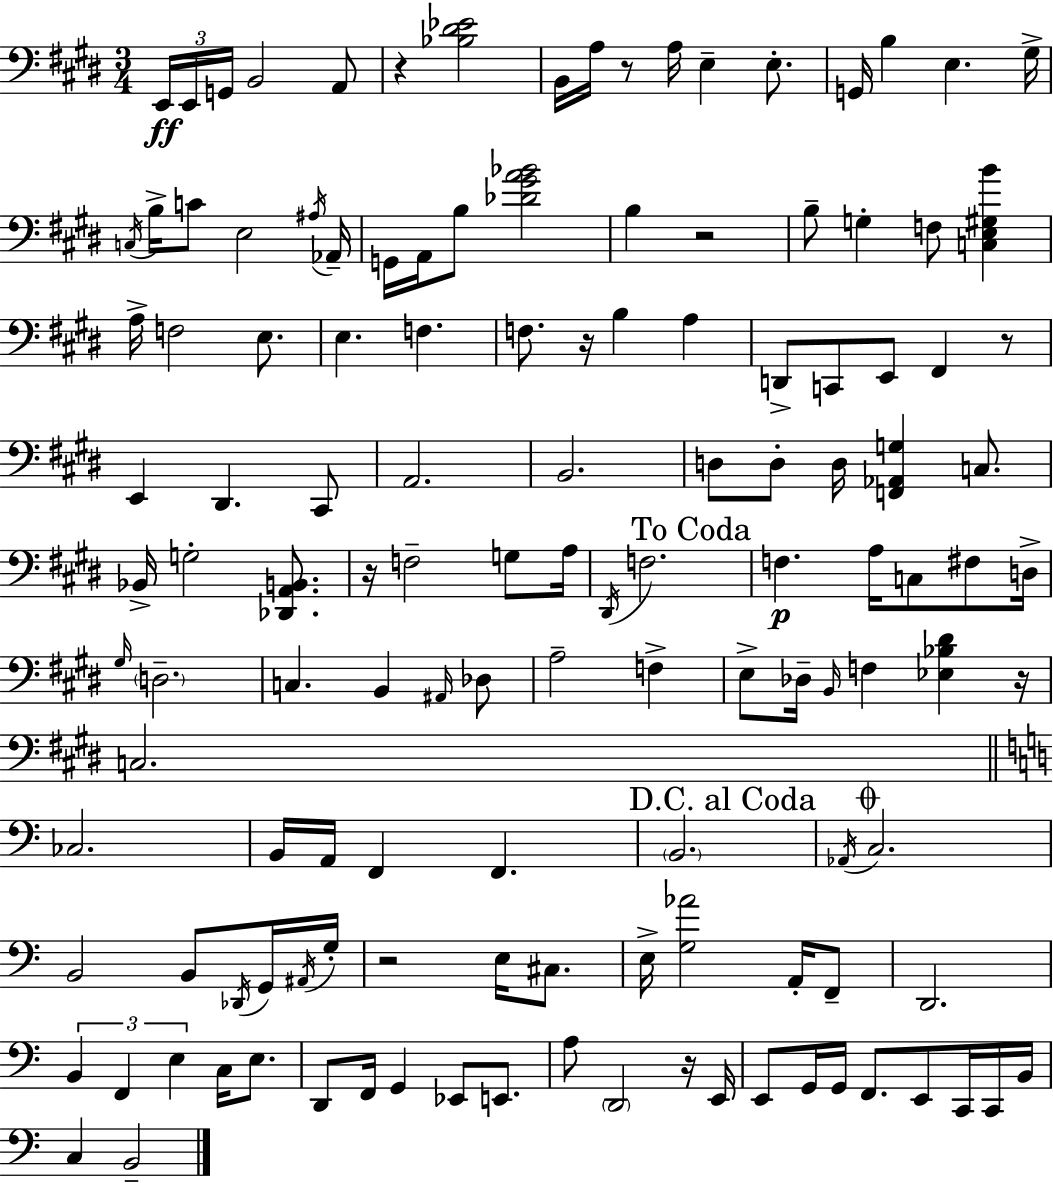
3(E2/s E2/s G2/s) B2/h A2/e R/q [Bb3,D#4,Eb4]/h B2/s A3/s R/e A3/s E3/q E3/e. G2/s B3/q E3/q. G#3/s {C3/s} B3/s C4/e E3/h {A#3/s} Ab2/s G2/s A2/s B3/e [Db4,G#4,A4,Bb4]/h B3/q R/h B3/e G3/q F3/e [C3,E3,G#3,B4]/q A3/s F3/h E3/e. E3/q. F3/q. F3/e. R/s B3/q A3/q D2/e C2/e E2/e F#2/q R/e E2/q D#2/q. C#2/e A2/h. B2/h. D3/e D3/e D3/s [F2,Ab2,G3]/q C3/e. Bb2/s G3/h [Db2,A2,B2]/e. R/s F3/h G3/e A3/s {D#2/s} F3/h. F3/q. A3/s C3/e F#3/e D3/s {G#3/s} D3/h. C3/q. B2/q {A#2/s} Db3/e A3/h F3/q E3/e Db3/s {B2/s} F3/q [Eb3,Bb3,D#4]/q R/s C3/h. Cb3/h. B2/s A2/s F2/q F2/q. B2/h. {Ab2/s} C3/h. B2/h B2/e {Db2/s} G2/s {A#2/s} G3/s R/h E3/s C#3/e. E3/s [G3,Ab4]/h A2/s F2/e D2/h. 3(B2/q F2/q E3/q) C3/s E3/e. D2/e F2/s G2/q Eb2/e E2/e. A3/e D2/h R/s E2/s E2/e G2/s G2/s F2/e. E2/e C2/s C2/s B2/s C3/q B2/h